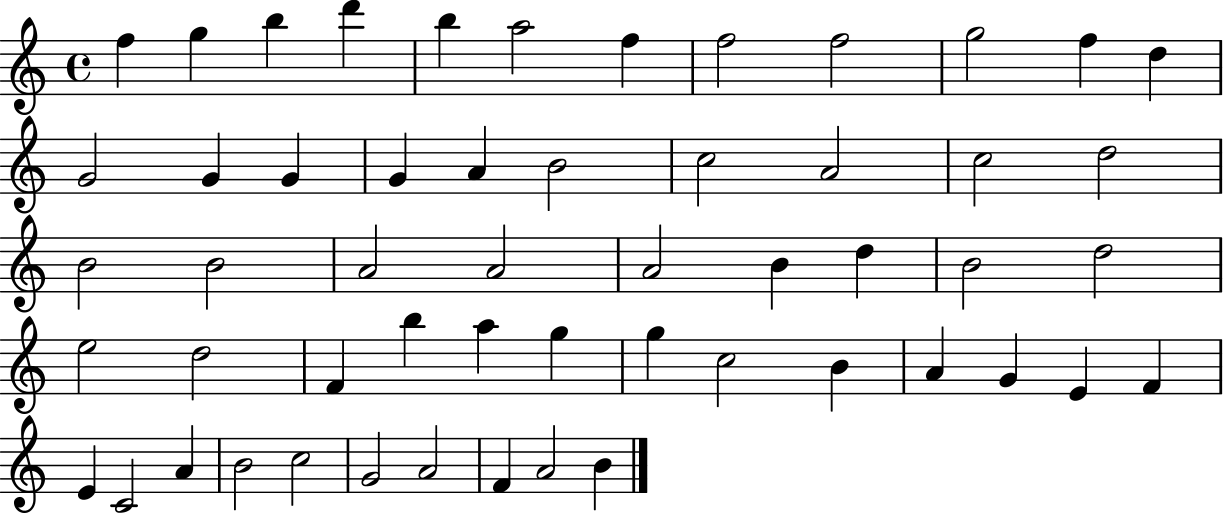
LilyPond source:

{
  \clef treble
  \time 4/4
  \defaultTimeSignature
  \key c \major
  f''4 g''4 b''4 d'''4 | b''4 a''2 f''4 | f''2 f''2 | g''2 f''4 d''4 | \break g'2 g'4 g'4 | g'4 a'4 b'2 | c''2 a'2 | c''2 d''2 | \break b'2 b'2 | a'2 a'2 | a'2 b'4 d''4 | b'2 d''2 | \break e''2 d''2 | f'4 b''4 a''4 g''4 | g''4 c''2 b'4 | a'4 g'4 e'4 f'4 | \break e'4 c'2 a'4 | b'2 c''2 | g'2 a'2 | f'4 a'2 b'4 | \break \bar "|."
}